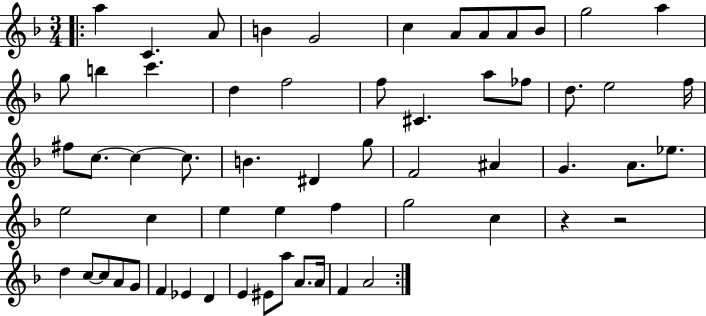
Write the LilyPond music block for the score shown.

{
  \clef treble
  \numericTimeSignature
  \time 3/4
  \key f \major
  \repeat volta 2 { \bar ".|:" a''4 c'4. a'8 | b'4 g'2 | c''4 a'8 a'8 a'8 bes'8 | g''2 a''4 | \break g''8 b''4 c'''4. | d''4 f''2 | f''8 cis'4. a''8 fes''8 | d''8. e''2 f''16 | \break fis''8 c''8.~ c''4~ c''8. | b'4. dis'4 g''8 | f'2 ais'4 | g'4. a'8. ees''8. | \break e''2 c''4 | e''4 e''4 f''4 | g''2 c''4 | r4 r2 | \break d''4 c''8~ c''8 a'8 g'8 | f'4 ees'4 d'4 | e'4 eis'8 a''8 a'8. a'16 | f'4 a'2 | \break }
}